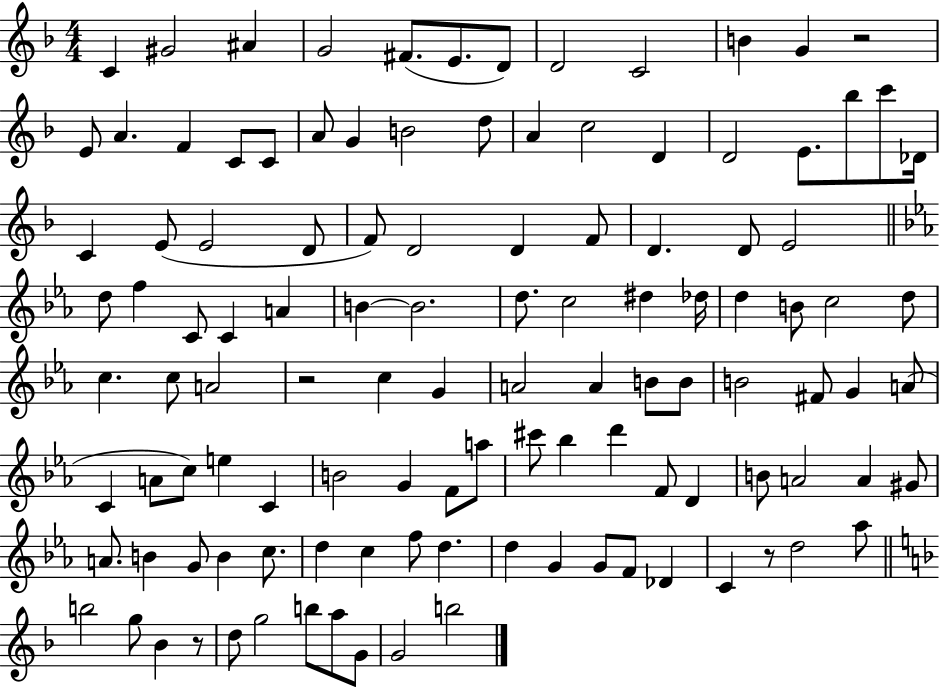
{
  \clef treble
  \numericTimeSignature
  \time 4/4
  \key f \major
  c'4 gis'2 ais'4 | g'2 fis'8.( e'8. d'8) | d'2 c'2 | b'4 g'4 r2 | \break e'8 a'4. f'4 c'8 c'8 | a'8 g'4 b'2 d''8 | a'4 c''2 d'4 | d'2 e'8. bes''8 c'''8 des'16 | \break c'4 e'8( e'2 d'8 | f'8) d'2 d'4 f'8 | d'4. d'8 e'2 | \bar "||" \break \key c \minor d''8 f''4 c'8 c'4 a'4 | b'4~ b'2. | d''8. c''2 dis''4 des''16 | d''4 b'8 c''2 d''8 | \break c''4. c''8 a'2 | r2 c''4 g'4 | a'2 a'4 b'8 b'8 | b'2 fis'8 g'4 a'8( | \break c'4 a'8 c''8) e''4 c'4 | b'2 g'4 f'8 a''8 | cis'''8 bes''4 d'''4 f'8 d'4 | b'8 a'2 a'4 gis'8 | \break a'8. b'4 g'8 b'4 c''8. | d''4 c''4 f''8 d''4. | d''4 g'4 g'8 f'8 des'4 | c'4 r8 d''2 aes''8 | \break \bar "||" \break \key f \major b''2 g''8 bes'4 r8 | d''8 g''2 b''8 a''8 g'8 | g'2 b''2 | \bar "|."
}